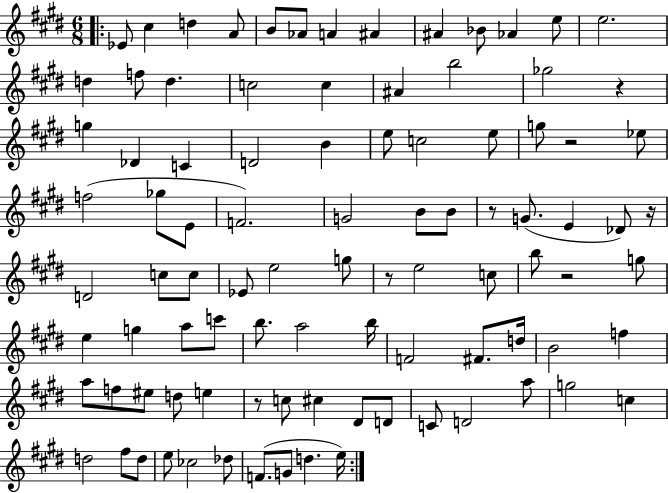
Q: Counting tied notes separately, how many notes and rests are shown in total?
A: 94